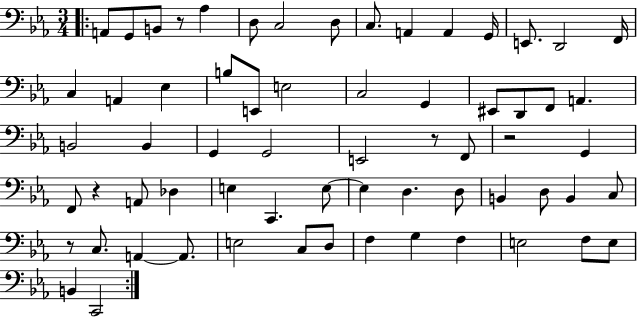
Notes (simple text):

A2/e G2/e B2/e R/e Ab3/q D3/e C3/h D3/e C3/e. A2/q A2/q G2/s E2/e. D2/h F2/s C3/q A2/q Eb3/q B3/e E2/e E3/h C3/h G2/q E#2/e D2/e F2/e A2/q. B2/h B2/q G2/q G2/h E2/h R/e F2/e R/h G2/q F2/e R/q A2/e Db3/q E3/q C2/q. E3/e E3/q D3/q. D3/e B2/q D3/e B2/q C3/e R/e C3/e. A2/q A2/e. E3/h C3/e D3/e F3/q G3/q F3/q E3/h F3/e E3/e B2/q C2/h